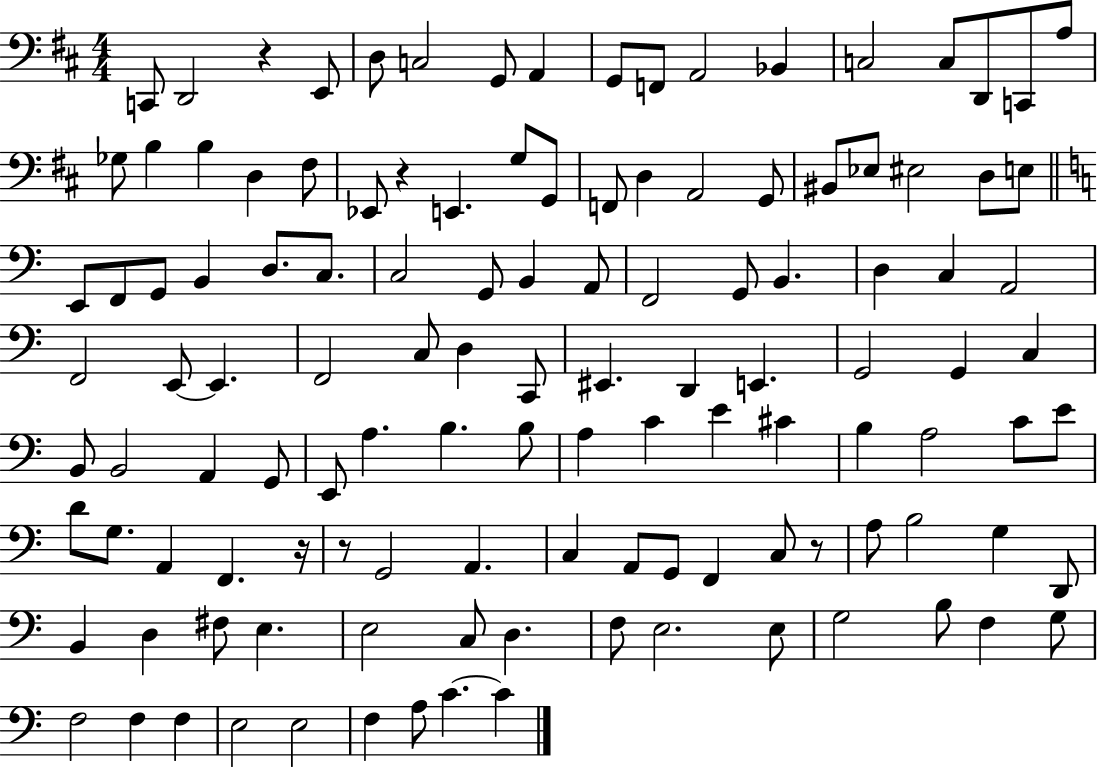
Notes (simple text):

C2/e D2/h R/q E2/e D3/e C3/h G2/e A2/q G2/e F2/e A2/h Bb2/q C3/h C3/e D2/e C2/e A3/e Gb3/e B3/q B3/q D3/q F#3/e Eb2/e R/q E2/q. G3/e G2/e F2/e D3/q A2/h G2/e B#2/e Eb3/e E#3/h D3/e E3/e E2/e F2/e G2/e B2/q D3/e. C3/e. C3/h G2/e B2/q A2/e F2/h G2/e B2/q. D3/q C3/q A2/h F2/h E2/e E2/q. F2/h C3/e D3/q C2/e E#2/q. D2/q E2/q. G2/h G2/q C3/q B2/e B2/h A2/q G2/e E2/e A3/q. B3/q. B3/e A3/q C4/q E4/q C#4/q B3/q A3/h C4/e E4/e D4/e G3/e. A2/q F2/q. R/s R/e G2/h A2/q. C3/q A2/e G2/e F2/q C3/e R/e A3/e B3/h G3/q D2/e B2/q D3/q F#3/e E3/q. E3/h C3/e D3/q. F3/e E3/h. E3/e G3/h B3/e F3/q G3/e F3/h F3/q F3/q E3/h E3/h F3/q A3/e C4/q. C4/q